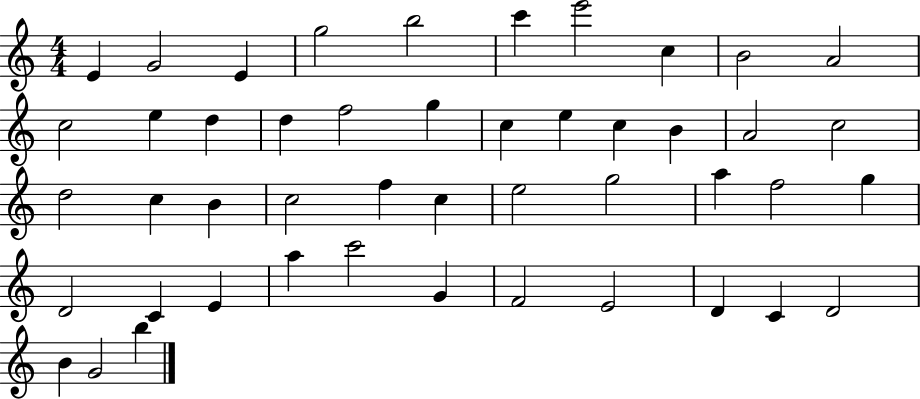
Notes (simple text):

E4/q G4/h E4/q G5/h B5/h C6/q E6/h C5/q B4/h A4/h C5/h E5/q D5/q D5/q F5/h G5/q C5/q E5/q C5/q B4/q A4/h C5/h D5/h C5/q B4/q C5/h F5/q C5/q E5/h G5/h A5/q F5/h G5/q D4/h C4/q E4/q A5/q C6/h G4/q F4/h E4/h D4/q C4/q D4/h B4/q G4/h B5/q